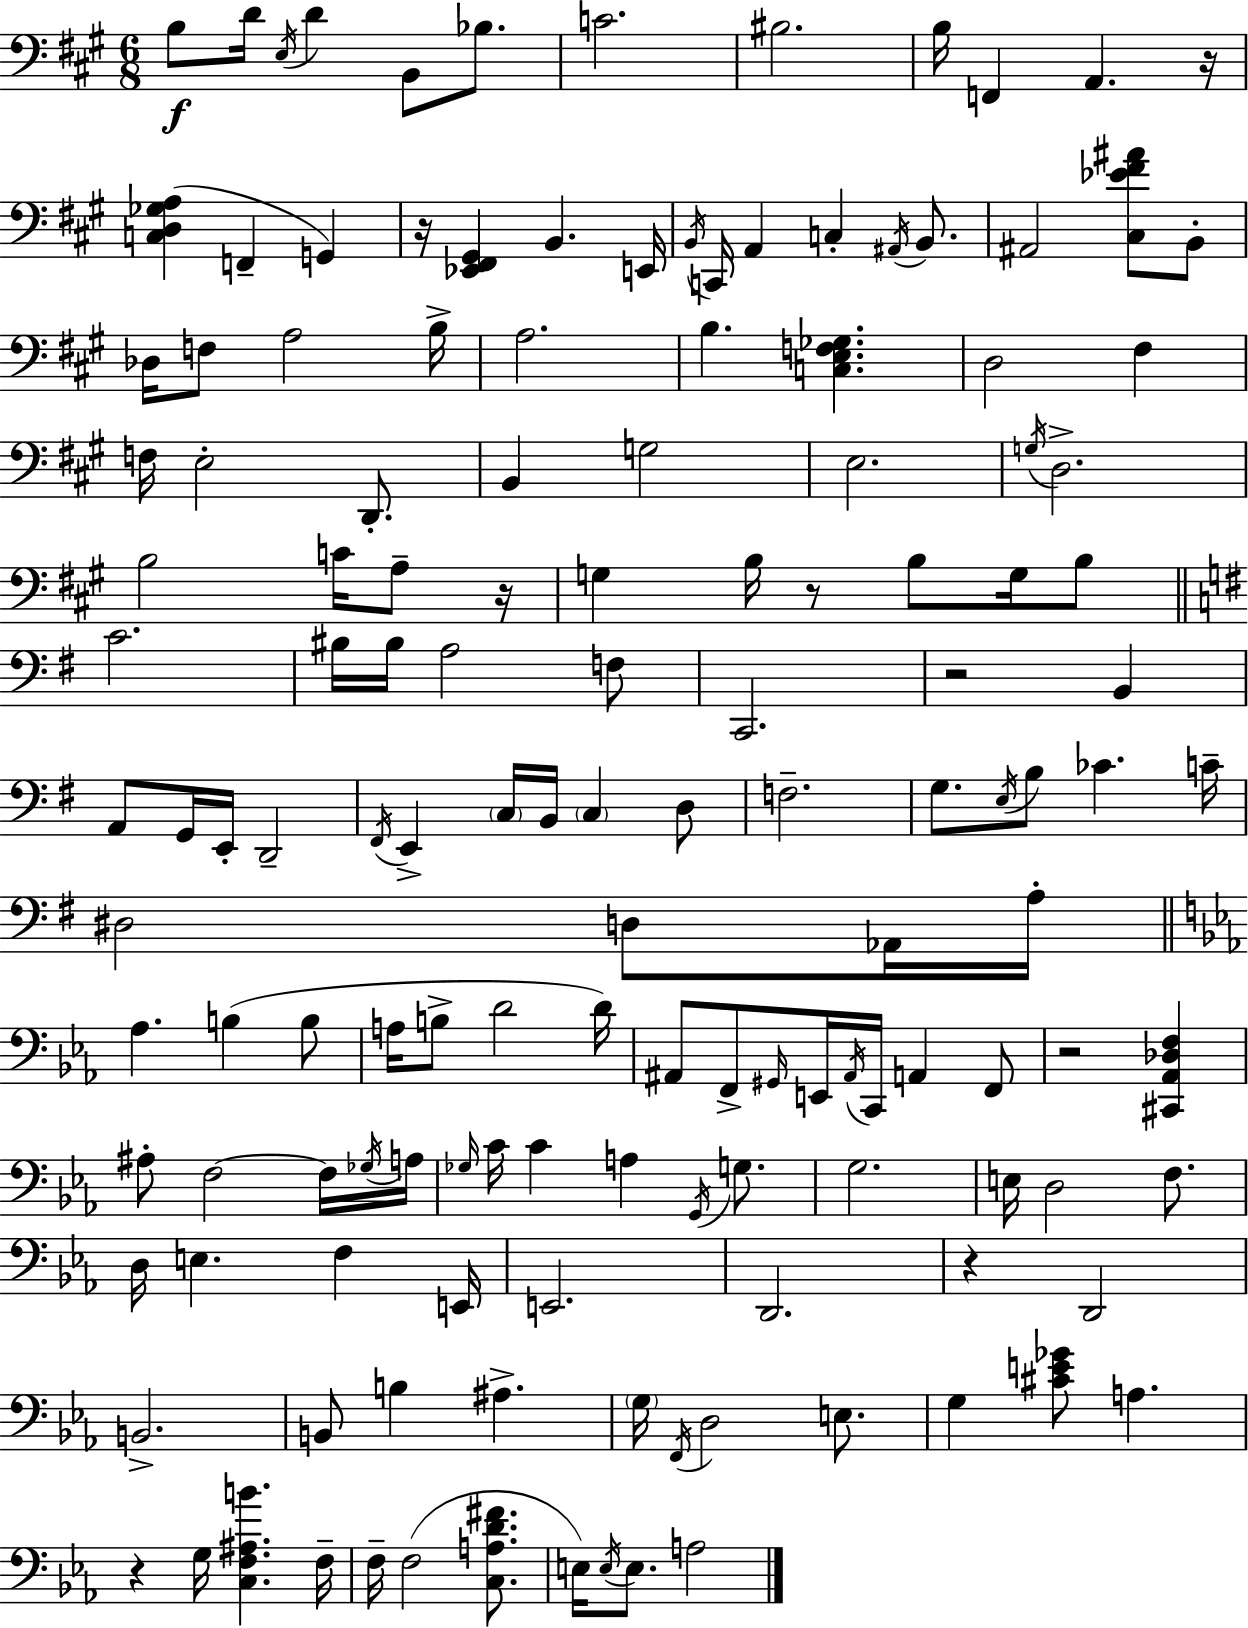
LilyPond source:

{
  \clef bass
  \numericTimeSignature
  \time 6/8
  \key a \major
  b8\f d'16 \acciaccatura { e16 } d'4 b,8 bes8. | c'2. | bis2. | b16 f,4 a,4. r16 | \break <c d ges a>4( f,4-- g,4) | r16 <ees, fis, gis,>4 b,4. e,16 | \acciaccatura { b,16 } c,16 a,4 c4-. \acciaccatura { ais,16 } b,8. | ais,2 <cis ees' fis' ais'>8 b,8-. | \break des16 f8 a2 b16-> | a2. | b4. <c e f ges>4. | d2 fis4 | \break f16 e2-. d,8.-. | b,4 g2 | e2. | \acciaccatura { g16 } d2.-> | \break b2 c'16 a8-- r16 | g4 b16 r8 b8 g16 b8 | \bar "||" \break \key g \major c'2. | bis16 bis16 a2 f8 | c,2. | r2 b,4 | \break a,8 g,16 e,16-. d,2-- | \acciaccatura { fis,16 } e,4-> \parenthesize c16 b,16 \parenthesize c4 d8 | f2.-- | g8. \acciaccatura { e16 } b8 ces'4. c'16-- | \break dis2 d8 aes,16 a16-. | \bar "||" \break \key c \minor aes4. b4( b8 | a16 b8-> d'2 d'16) | ais,8 f,8-> \grace { gis,16 } e,16 \acciaccatura { ais,16 } c,16 a,4 f,8 | r2 <cis, aes, des f>4 | \break ais8-. f2~ f16 \acciaccatura { ges16 } a16 | \grace { ges16 } c'16 c'4 a4 \acciaccatura { g,16 } g8. | g2. | e16 d2 f8. | \break d16 e4. f4 e,16 | e,2. | d,2. | r4 d,2 | \break b,2.-> | b,8 b4 ais4.-> | \parenthesize g16 \acciaccatura { f,16 } d2 e8. | g4 <cis' e' ges'>8 a4. | \break r4 g16 <c f ais b'>4. f16-- | f16-- f2( <c a d' fis'>8. | e16) \acciaccatura { e16 } e8. a2 | \bar "|."
}